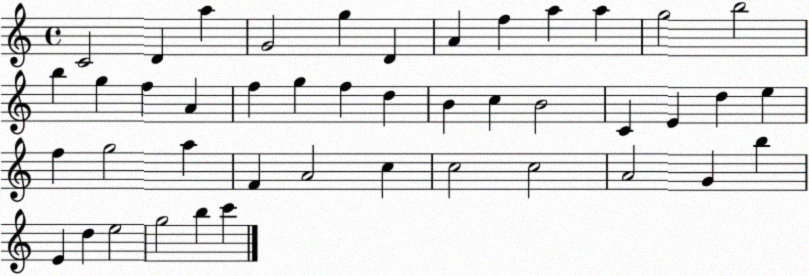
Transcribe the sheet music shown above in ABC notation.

X:1
T:
M:C
L:1/8
K:C
C4 D2 a2 | G4 g2 D2 | A2 f2 a2 a2 | g4 b4 |
b2 g2 f2 A2 | f2 g2 f2 d2 | B2 c2 B4 | C2 E2 d2 e2 |
f2 g4 a2 | F2 A4 c2 | c4 c4 | A4 G2 b2 |
E2 d2 e4 | g4 b2 c'2 |]